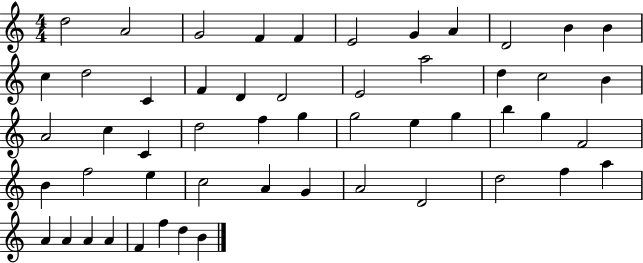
{
  \clef treble
  \numericTimeSignature
  \time 4/4
  \key c \major
  d''2 a'2 | g'2 f'4 f'4 | e'2 g'4 a'4 | d'2 b'4 b'4 | \break c''4 d''2 c'4 | f'4 d'4 d'2 | e'2 a''2 | d''4 c''2 b'4 | \break a'2 c''4 c'4 | d''2 f''4 g''4 | g''2 e''4 g''4 | b''4 g''4 f'2 | \break b'4 f''2 e''4 | c''2 a'4 g'4 | a'2 d'2 | d''2 f''4 a''4 | \break a'4 a'4 a'4 a'4 | f'4 f''4 d''4 b'4 | \bar "|."
}